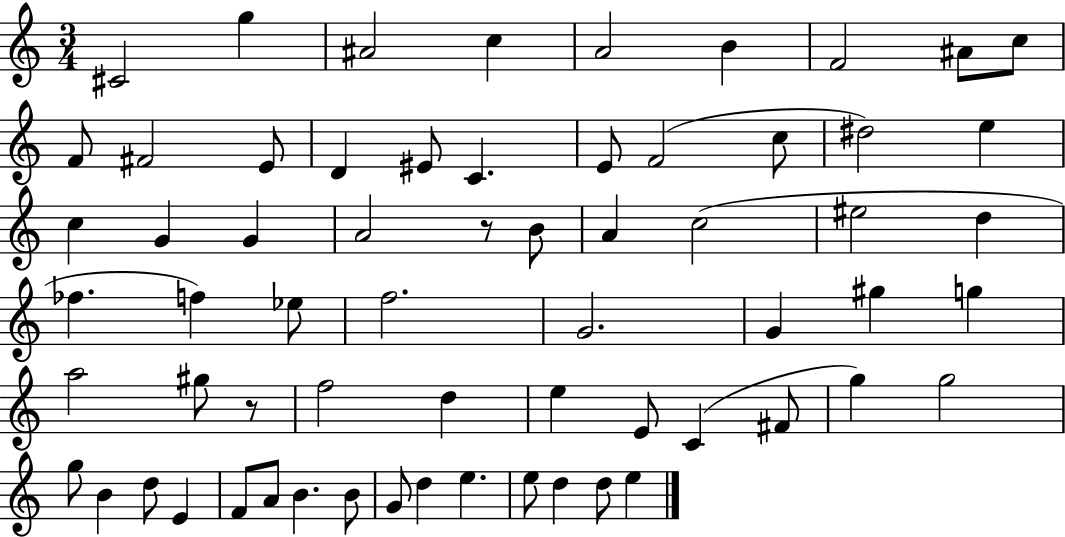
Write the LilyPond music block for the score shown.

{
  \clef treble
  \numericTimeSignature
  \time 3/4
  \key c \major
  cis'2 g''4 | ais'2 c''4 | a'2 b'4 | f'2 ais'8 c''8 | \break f'8 fis'2 e'8 | d'4 eis'8 c'4. | e'8 f'2( c''8 | dis''2) e''4 | \break c''4 g'4 g'4 | a'2 r8 b'8 | a'4 c''2( | eis''2 d''4 | \break fes''4. f''4) ees''8 | f''2. | g'2. | g'4 gis''4 g''4 | \break a''2 gis''8 r8 | f''2 d''4 | e''4 e'8 c'4( fis'8 | g''4) g''2 | \break g''8 b'4 d''8 e'4 | f'8 a'8 b'4. b'8 | g'8 d''4 e''4. | e''8 d''4 d''8 e''4 | \break \bar "|."
}